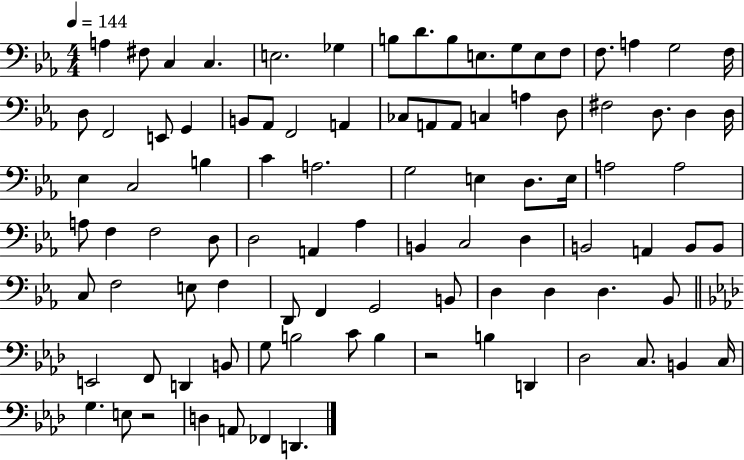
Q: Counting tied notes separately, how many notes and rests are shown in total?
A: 94